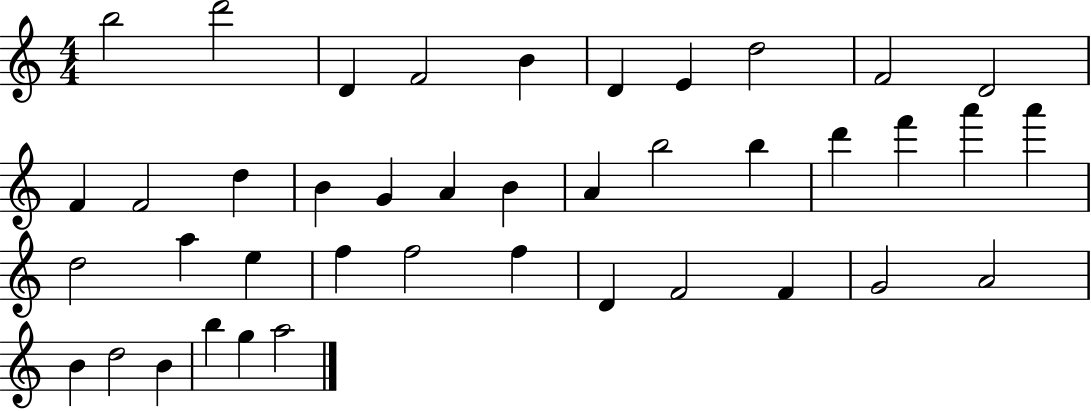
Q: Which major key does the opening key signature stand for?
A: C major